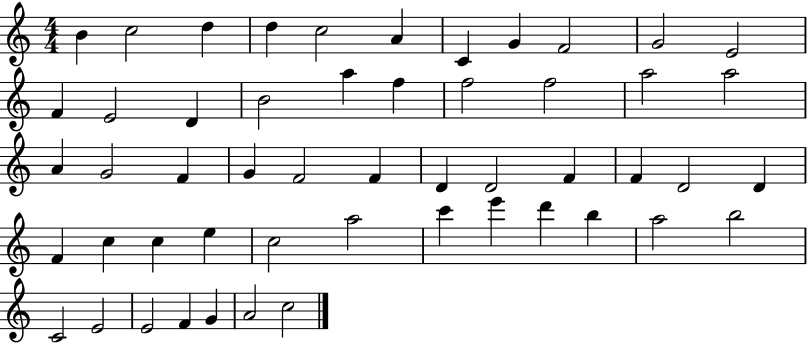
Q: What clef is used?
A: treble